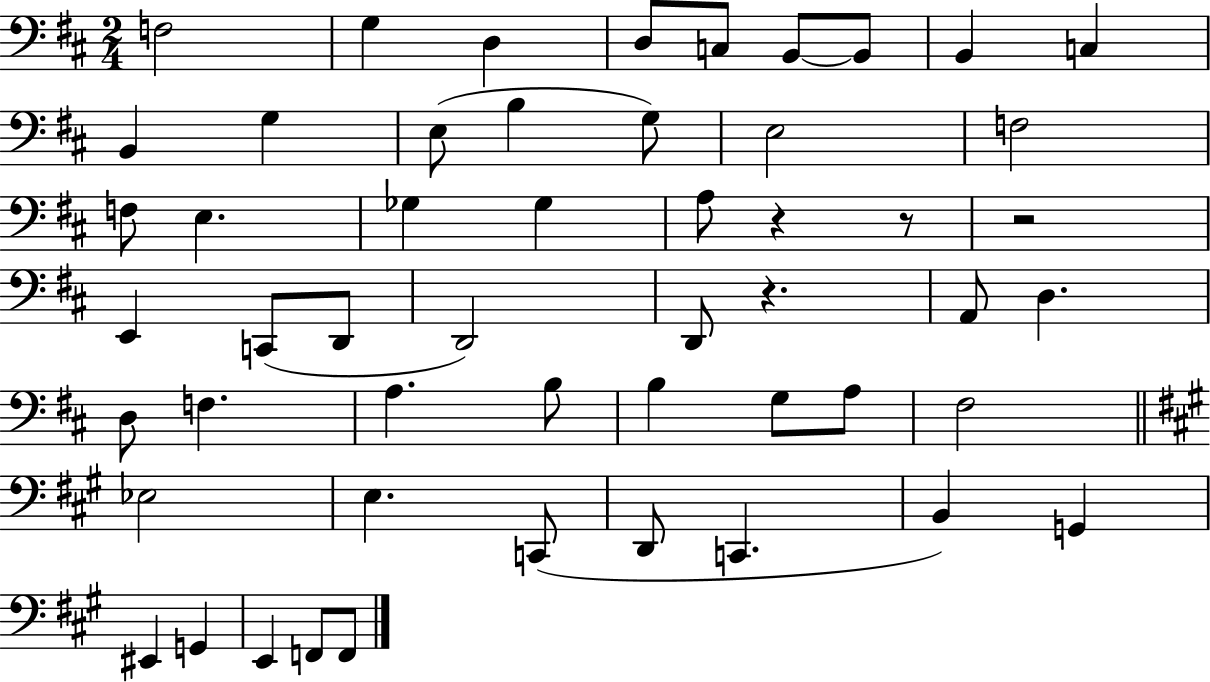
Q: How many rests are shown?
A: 4